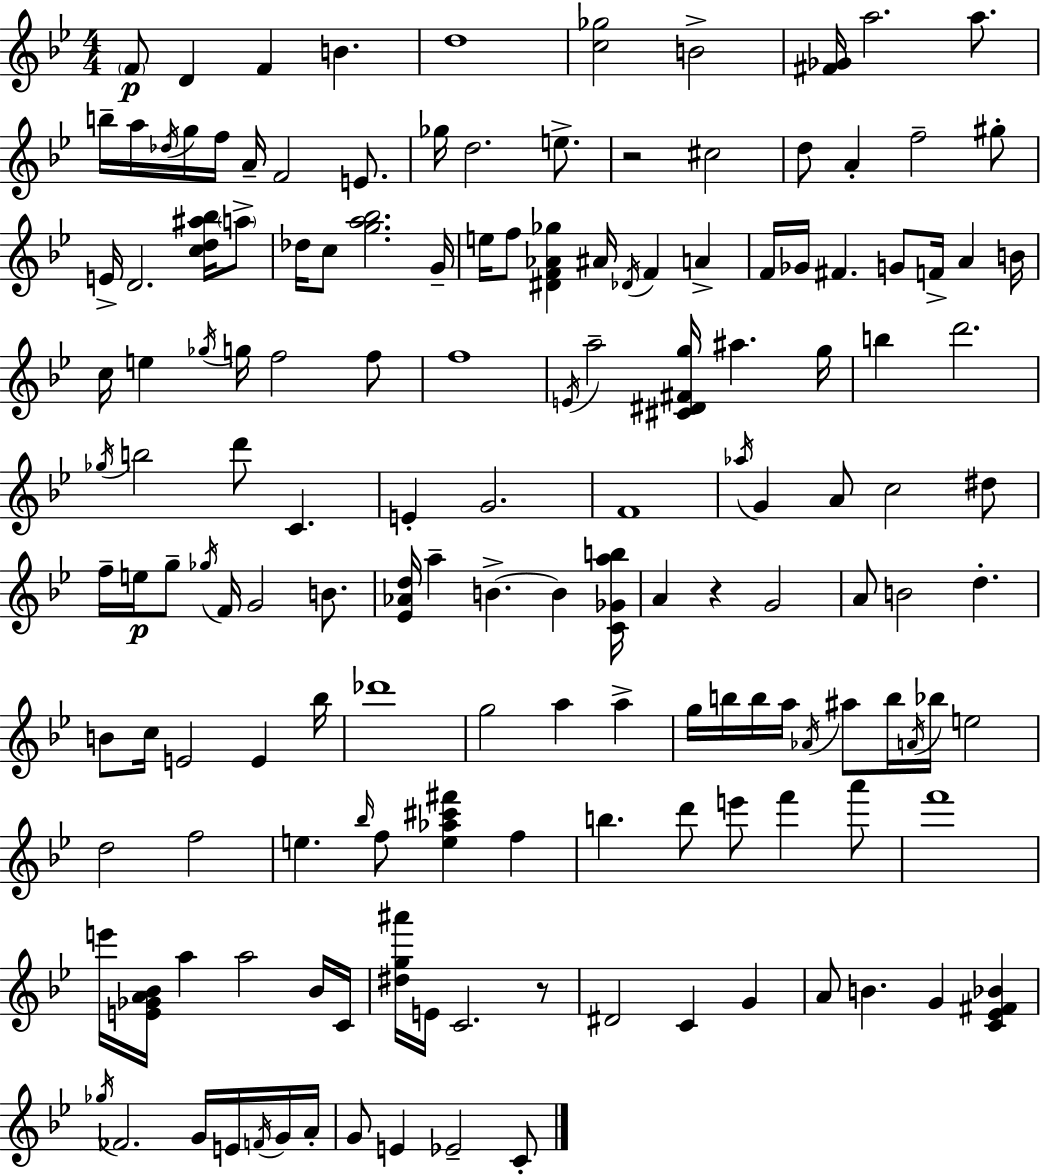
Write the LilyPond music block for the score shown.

{
  \clef treble
  \numericTimeSignature
  \time 4/4
  \key bes \major
  \parenthesize f'8\p d'4 f'4 b'4. | d''1 | <c'' ges''>2 b'2-> | <fis' ges'>16 a''2. a''8. | \break b''16-- a''16 \acciaccatura { des''16 } g''16 f''16 a'16-- f'2 e'8. | ges''16 d''2. e''8.-> | r2 cis''2 | d''8 a'4-. f''2-- gis''8-. | \break e'16-> d'2. <c'' d'' ais'' bes''>16 \parenthesize a''8-> | des''16 c''8 <g'' a'' bes''>2. g'16-- | e''16 f''8 <dis' f' aes' ges''>4 ais'16 \acciaccatura { des'16 } f'4 a'4-> | f'16 ges'16 fis'4. g'8 f'16-> a'4 b'16 | \break c''16 e''4 \acciaccatura { ges''16 } g''16 f''2 f''8 | f''1 | \acciaccatura { e'16 } a''2-- <cis' dis' fis' g''>16 ais''4. g''16 | b''4 d'''2. | \break \acciaccatura { ges''16 } b''2 d'''8 c'4. | e'4-. g'2. | f'1 | \acciaccatura { aes''16 } g'4 a'8 c''2 dis''8 | \break f''16-- e''16\p g''8-- \acciaccatura { ges''16 } f'16 g'2 b'8. | <ees' aes' d''>16 a''4-- b'4.->~ b'4 <c' ges' a'' b''>16 | a'4 r4 g'2 | a'8 b'2 d''4.-. | \break b'8 c''16 e'2 e'4 bes''16 | des'''1 | g''2 a''4 a''4-> | g''16 b''16 b''16 a''16 \acciaccatura { aes'16 } ais''8 b''16 \acciaccatura { a'16 } bes''16 e''2 | \break d''2 f''2 | e''4. \grace { bes''16 } f''8 <e'' aes'' cis''' fis'''>4 f''4 | b''4. d'''8 e'''8 f'''4 a'''8 | f'''1 | \break e'''16 <e' ges' a' bes'>16 a''4 a''2 bes'16 c'16 | <dis'' g'' ais'''>16 e'16 c'2. r8 | dis'2 c'4 g'4 | a'8 b'4. g'4 <c' ees' fis' bes'>4 | \break \acciaccatura { ges''16 } fes'2. g'16 e'16 \acciaccatura { f'16 } g'16 a'16-. | g'8 e'4 ees'2-- c'8-. | \bar "|."
}